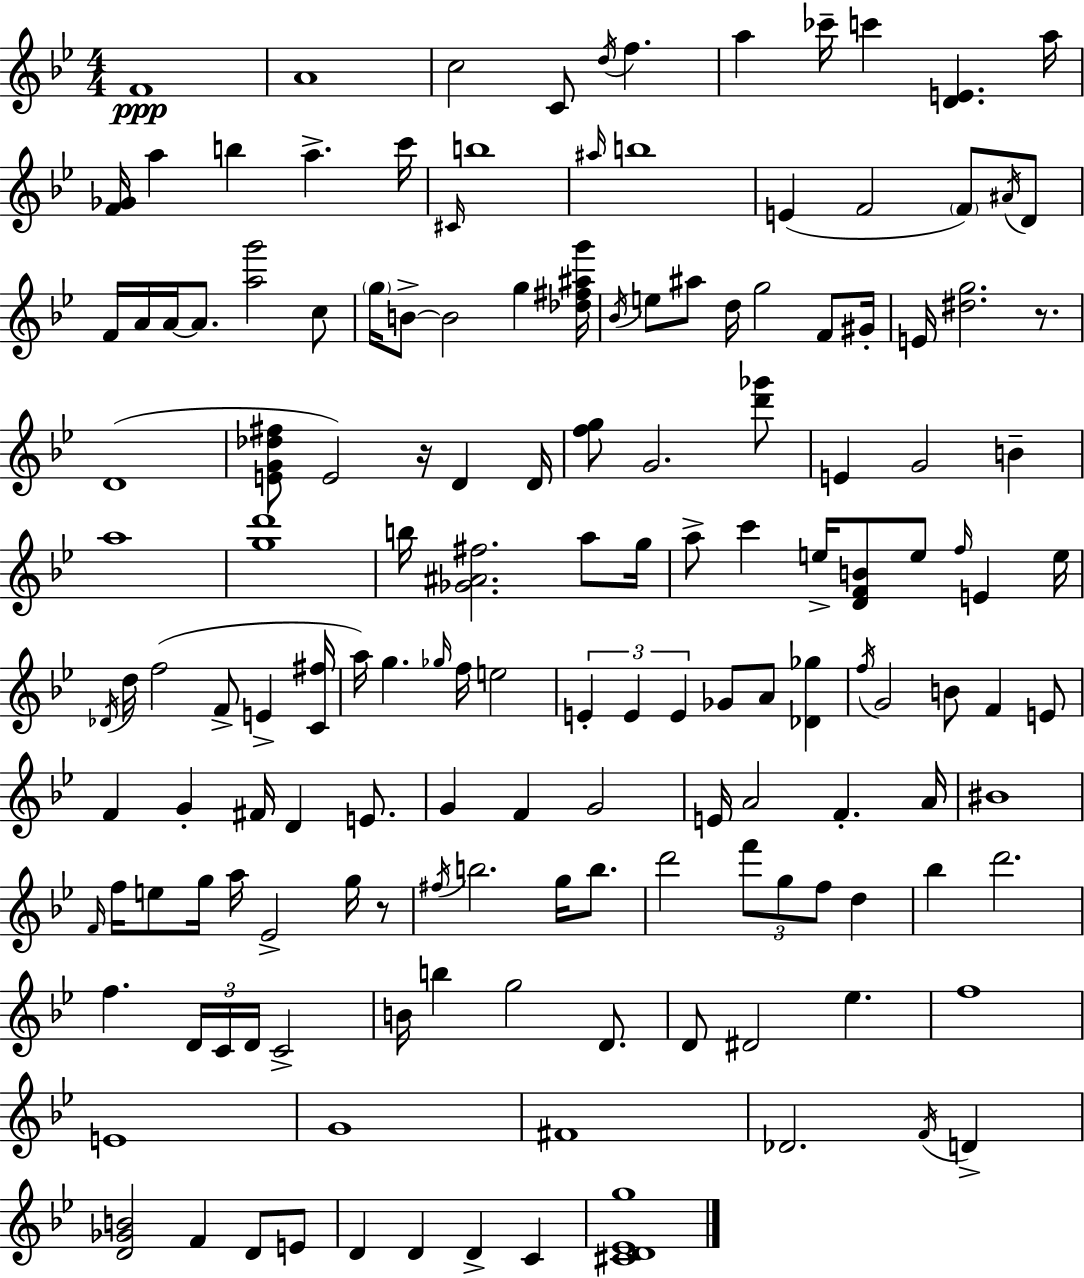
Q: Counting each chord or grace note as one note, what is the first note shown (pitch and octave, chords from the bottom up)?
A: F4